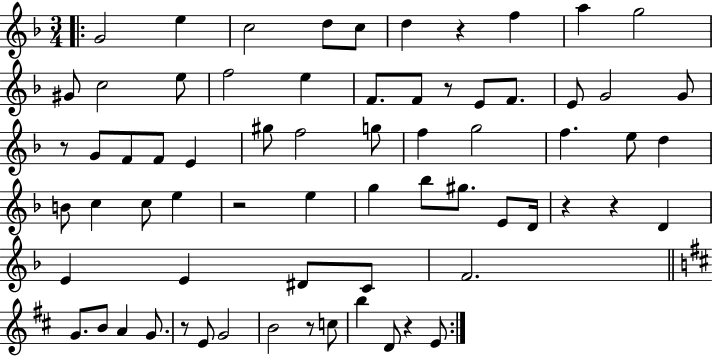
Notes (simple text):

G4/h E5/q C5/h D5/e C5/e D5/q R/q F5/q A5/q G5/h G#4/e C5/h E5/e F5/h E5/q F4/e. F4/e R/e E4/e F4/e. E4/e G4/h G4/e R/e G4/e F4/e F4/e E4/q G#5/e F5/h G5/e F5/q G5/h F5/q. E5/e D5/q B4/e C5/q C5/e E5/q R/h E5/q G5/q Bb5/e G#5/e. E4/e D4/s R/q R/q D4/q E4/q E4/q D#4/e C4/e F4/h. G4/e. B4/e A4/q G4/e. R/e E4/e G4/h B4/h R/e C5/e B5/q D4/e R/q E4/e